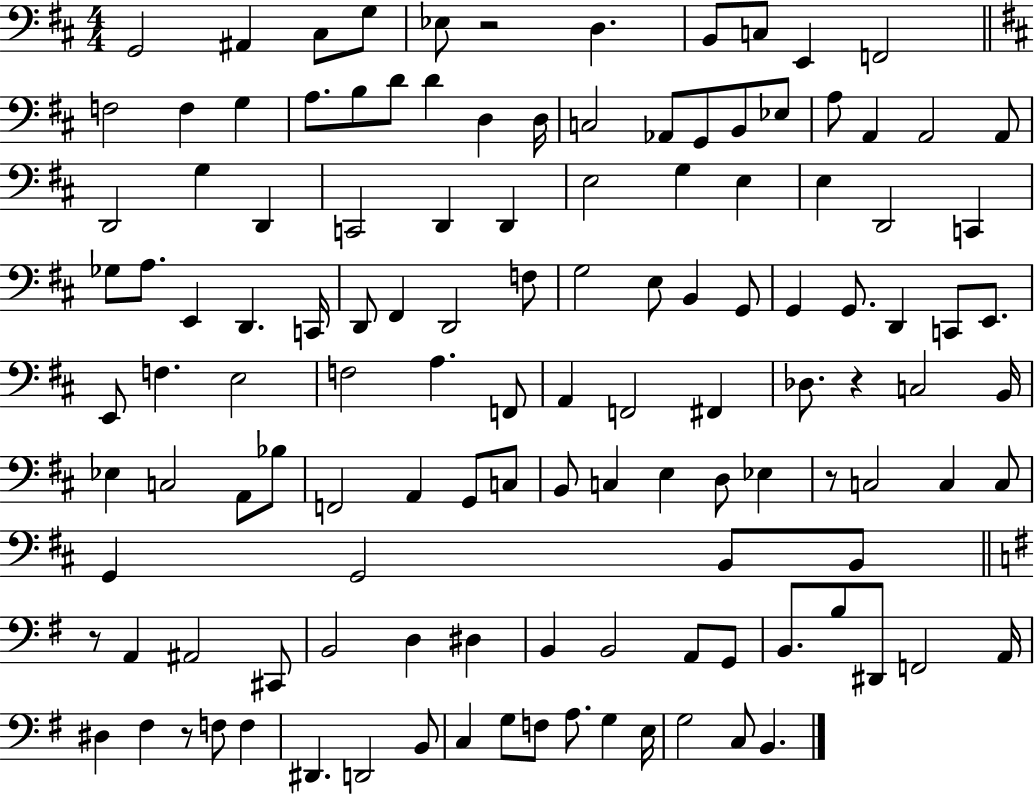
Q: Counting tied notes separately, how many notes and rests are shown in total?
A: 126